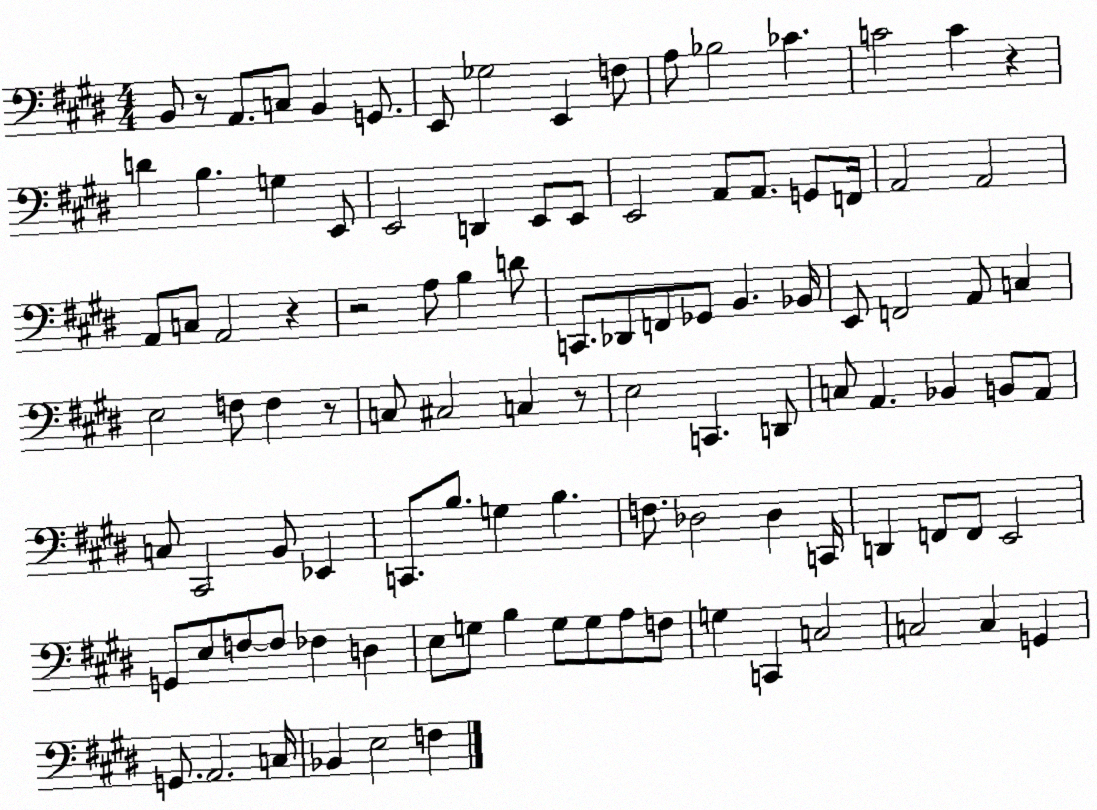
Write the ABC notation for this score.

X:1
T:
M:4/4
L:1/8
K:E clef=bass
B,, z A,,3/2 =C, B,,2 =G,,3/2 | E,, _G,4 E,,2 =F, | A, _B,4 _C3 | =C4 =C2 z2 |
=D2 B,3 =G,2 E,, | E,,4 =D,,2 E,, E,, | E,,4 A,, A,,3/2 =G,, =F,,/2 | A,,4 A,,4 |
A,, =C, A,,4 z2 | z4 A, B,2 =D | =C,,3/2 _D,, =F,, _G,, B,,3 _B,,/2 | E,, =F,,4 A,, =C,2 |
E,4 =F, =F,2 z | =C, ^C,4 =C,2 z | E,4 =C,,3 =D,, | =C, A,,3 _B,,2 =B,, A,, |
=C, ^C,,4 B,, _E,,2 | =C,,3/2 B,3/2 =G,2 B,3 | =F,3/2 _D,4 _D,2 =C,,/2 | =D,,2 =F,, =F,, E,,4 |
=G,, E, =F,- =F, _F,2 =D,2 | E, =G, B,2 =G, =G, A, =F, | =G,2 =C,,2 =C,4 | =C,4 =C,2 =G,,2 |
=G,,3/2 A,,6 =C,/2 | _B,,2 E,4 =F,2 |]